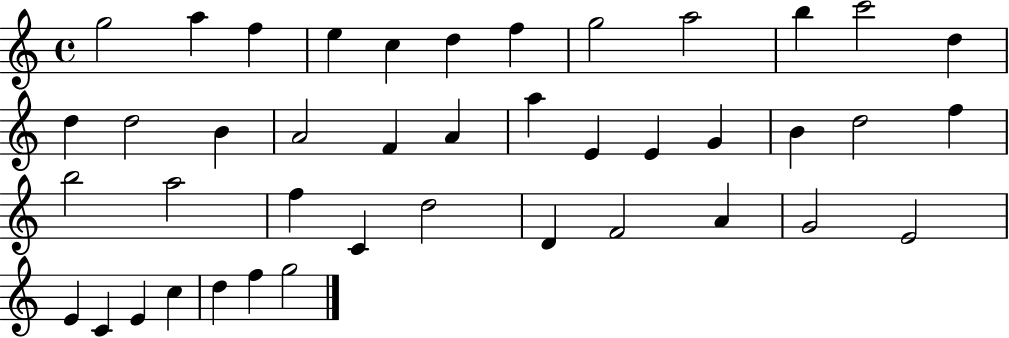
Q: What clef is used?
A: treble